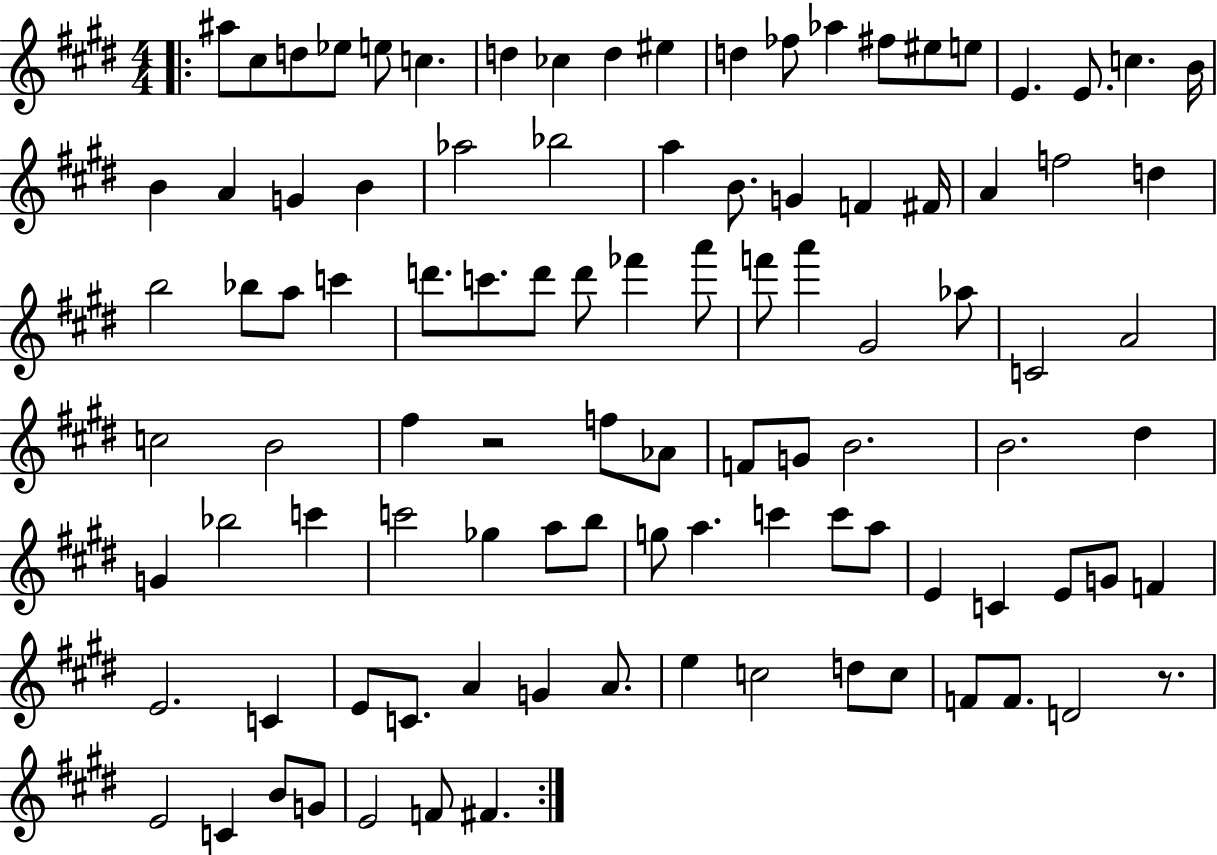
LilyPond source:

{
  \clef treble
  \numericTimeSignature
  \time 4/4
  \key e \major
  \repeat volta 2 { \bar ".|:" ais''8 cis''8 d''8 ees''8 e''8 c''4. | d''4 ces''4 d''4 eis''4 | d''4 fes''8 aes''4 fis''8 eis''8 e''8 | e'4. e'8. c''4. b'16 | \break b'4 a'4 g'4 b'4 | aes''2 bes''2 | a''4 b'8. g'4 f'4 fis'16 | a'4 f''2 d''4 | \break b''2 bes''8 a''8 c'''4 | d'''8. c'''8. d'''8 d'''8 fes'''4 a'''8 | f'''8 a'''4 gis'2 aes''8 | c'2 a'2 | \break c''2 b'2 | fis''4 r2 f''8 aes'8 | f'8 g'8 b'2. | b'2. dis''4 | \break g'4 bes''2 c'''4 | c'''2 ges''4 a''8 b''8 | g''8 a''4. c'''4 c'''8 a''8 | e'4 c'4 e'8 g'8 f'4 | \break e'2. c'4 | e'8 c'8. a'4 g'4 a'8. | e''4 c''2 d''8 c''8 | f'8 f'8. d'2 r8. | \break e'2 c'4 b'8 g'8 | e'2 f'8 fis'4. | }
}